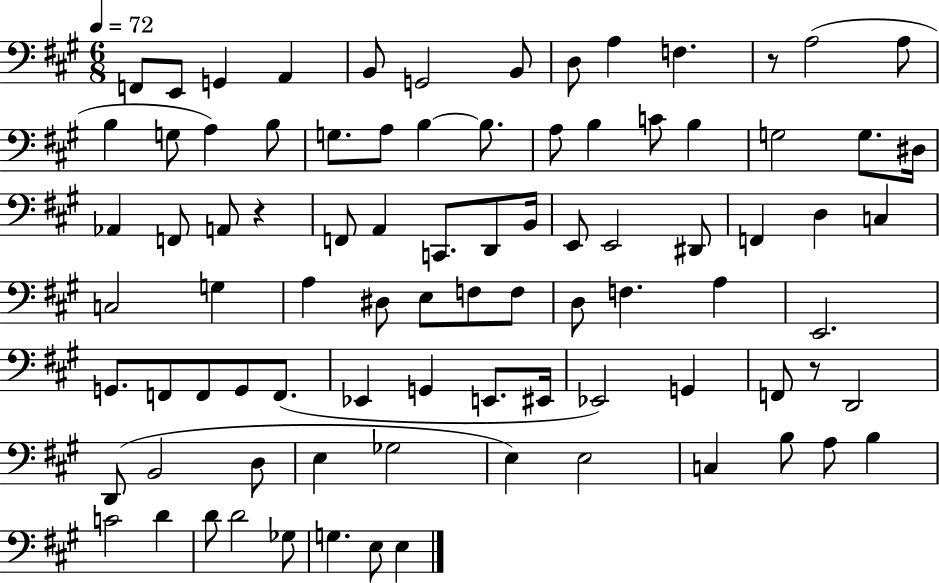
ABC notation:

X:1
T:
M:6/8
L:1/8
Q:1/4=72
K:A clef=bass
=F,, E,, =G,,2 A,,2 | B,, =G,,4 B,, | D, A,2 =F,3 | z (A,4 A, |
B,2 =G, A,2) B, | =G,3/2 A, B,2- B,3/2 | A, B,2 =C B,2 | =G,4 =G,3/2 ^D,/2 |
_A,,2 =F,, =A,, z2 | =F,, A,,2 =C,,3/2 D,, B,,/2 | E,, E,,4 ^D,, | =F,,2 D,2 =C,2 |
=C,4 =G,2 | A,2 ^D, E, =F, =F, | D, =F,3 A,2 | E,,6 |
=G,,3/2 =F,, =F,, =G,, (=F,,3/2 | _E,,2 =G,,2 =E,,3/2 ^E,,/2 | _E,,4) =G,,2 | =F,, z D,,4 |
(D,, B,,4 D, | E,2 _G,4 | E,2) E,4 | =C,2 B, A, B,2 |
=C4 D2 | D D4 _G, | =G,3 E, E,2 |]